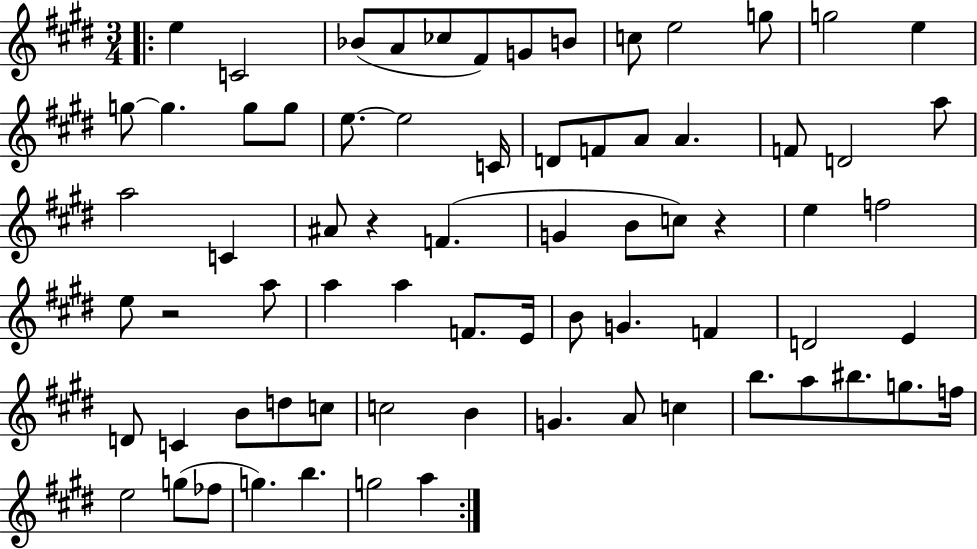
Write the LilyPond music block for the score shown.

{
  \clef treble
  \numericTimeSignature
  \time 3/4
  \key e \major
  \repeat volta 2 { \bar ".|:" e''4 c'2 | bes'8( a'8 ces''8 fis'8) g'8 b'8 | c''8 e''2 g''8 | g''2 e''4 | \break g''8~ g''4. g''8 g''8 | e''8.~ e''2 c'16 | d'8 f'8 a'8 a'4. | f'8 d'2 a''8 | \break a''2 c'4 | ais'8 r4 f'4.( | g'4 b'8 c''8) r4 | e''4 f''2 | \break e''8 r2 a''8 | a''4 a''4 f'8. e'16 | b'8 g'4. f'4 | d'2 e'4 | \break d'8 c'4 b'8 d''8 c''8 | c''2 b'4 | g'4. a'8 c''4 | b''8. a''8 bis''8. g''8. f''16 | \break e''2 g''8( fes''8 | g''4.) b''4. | g''2 a''4 | }
}